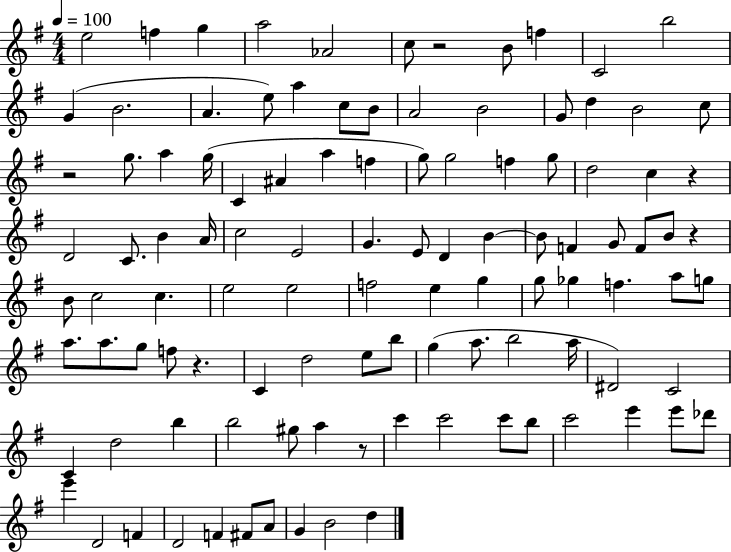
E5/h F5/q G5/q A5/h Ab4/h C5/e R/h B4/e F5/q C4/h B5/h G4/q B4/h. A4/q. E5/e A5/q C5/e B4/e A4/h B4/h G4/e D5/q B4/h C5/e R/h G5/e. A5/q G5/s C4/q A#4/q A5/q F5/q G5/e G5/h F5/q G5/e D5/h C5/q R/q D4/h C4/e. B4/q A4/s C5/h E4/h G4/q. E4/e D4/q B4/q B4/e F4/q G4/e F4/e B4/e R/q B4/e C5/h C5/q. E5/h E5/h F5/h E5/q G5/q G5/e Gb5/q F5/q. A5/e G5/e A5/e. A5/e. G5/e F5/e R/q. C4/q D5/h E5/e B5/e G5/q A5/e. B5/h A5/s D#4/h C4/h C4/q D5/h B5/q B5/h G#5/e A5/q R/e C6/q C6/h C6/e B5/e C6/h E6/q E6/e Db6/e E6/q D4/h F4/q D4/h F4/q F#4/e A4/e G4/q B4/h D5/q